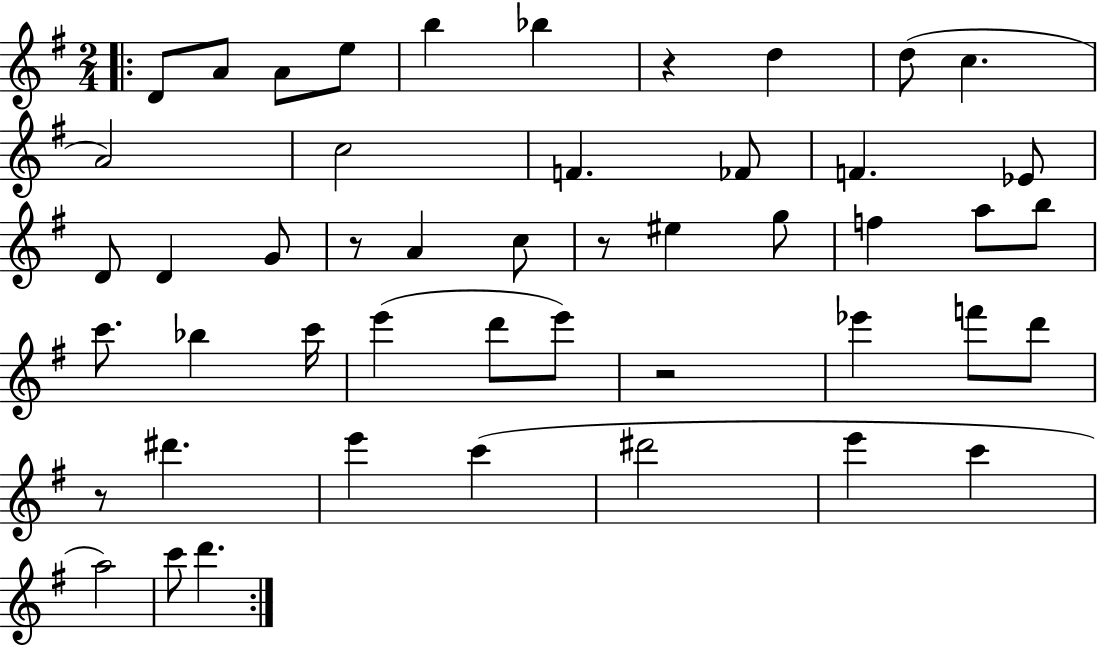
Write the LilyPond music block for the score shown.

{
  \clef treble
  \numericTimeSignature
  \time 2/4
  \key g \major
  \repeat volta 2 { \bar ".|:" d'8 a'8 a'8 e''8 | b''4 bes''4 | r4 d''4 | d''8( c''4. | \break a'2) | c''2 | f'4. fes'8 | f'4. ees'8 | \break d'8 d'4 g'8 | r8 a'4 c''8 | r8 eis''4 g''8 | f''4 a''8 b''8 | \break c'''8. bes''4 c'''16 | e'''4( d'''8 e'''8) | r2 | ees'''4 f'''8 d'''8 | \break r8 dis'''4. | e'''4 c'''4( | dis'''2 | e'''4 c'''4 | \break a''2) | c'''8 d'''4. | }
}